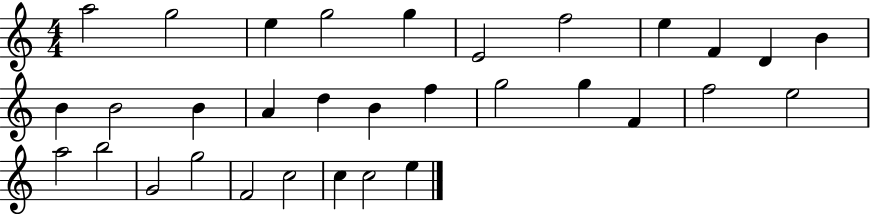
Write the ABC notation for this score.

X:1
T:
M:4/4
L:1/8
K:C
a4 g4 | e2 g4 g2 | E4 f4 | e2 F2 D2 B2 |
B2 B4 B2 | A2 d2 B2 f2 | g4 g2 F2 | f4 e4 |
a4 b4 | G4 g4 | F4 c4 | c2 c4 e2 |]